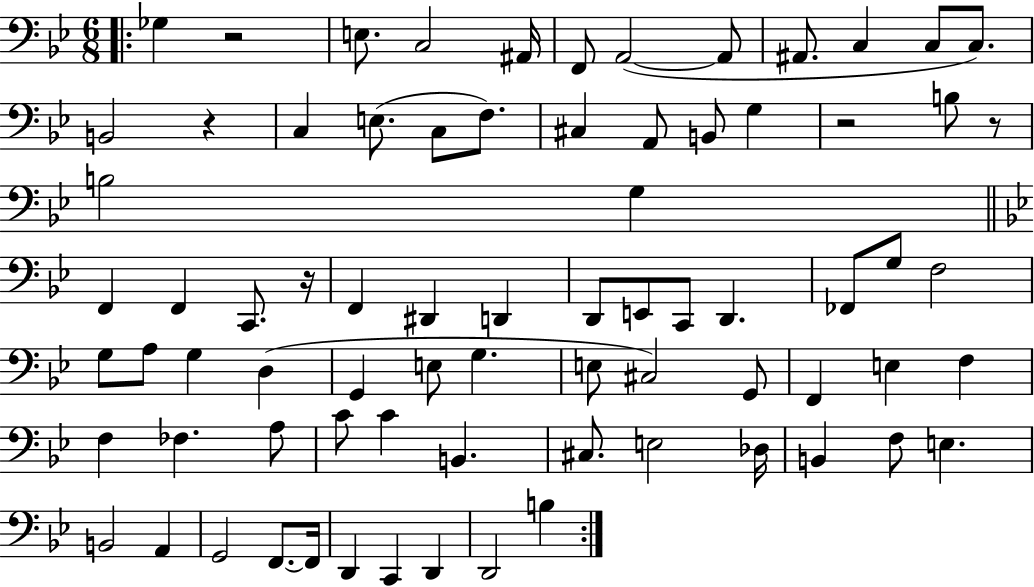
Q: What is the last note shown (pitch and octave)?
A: B3